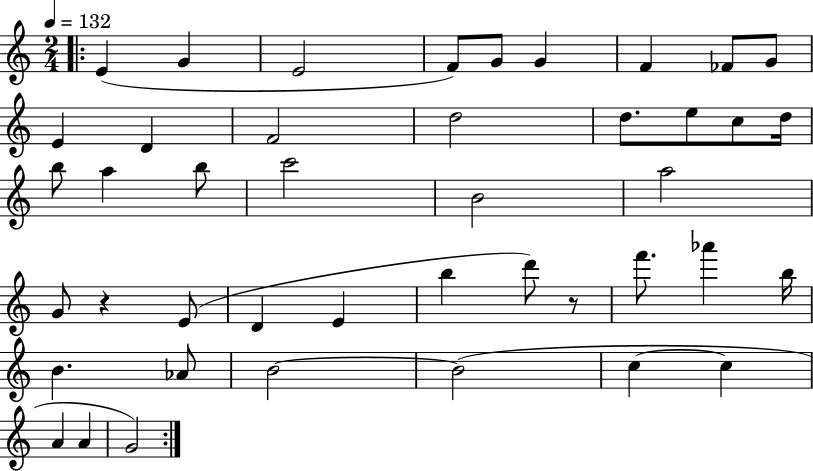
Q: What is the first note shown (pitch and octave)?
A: E4